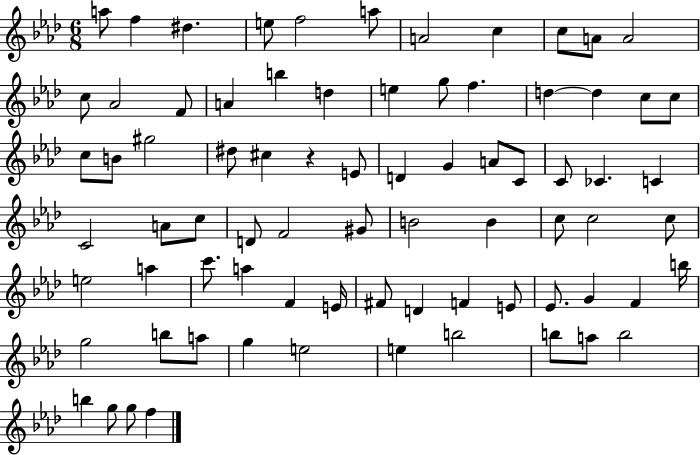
X:1
T:
M:6/8
L:1/8
K:Ab
=a f2 ^d3 | =e f4 =a | =A4 c2 | c =A =A4 |
c A4 F | =A2 =b2 =d2 | =e2 g f3 | =d2- =d2 c c |
c =B ^g4 | ^d ^c2 z2 =E | =D2 G2 =A C | C _C3 =C2 |
C4 =A c | =D F4 ^G | =B4 =B2 | c c4 c |
=e4 =a2 | c'3/2 =a2 F2 =E/2 | ^F =D2 =F2 =E | E3/2 G2 F2 =b/2 |
g4 =b =a | g2 =e4 | =e2 =b4 | =b =a =b4 |
=b2 g g f2 |]